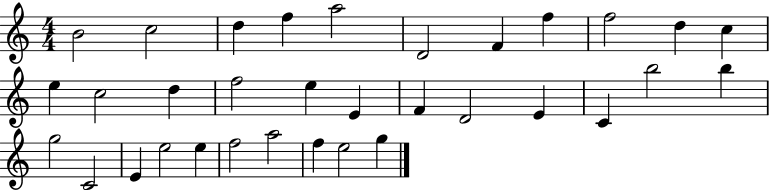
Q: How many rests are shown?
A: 0